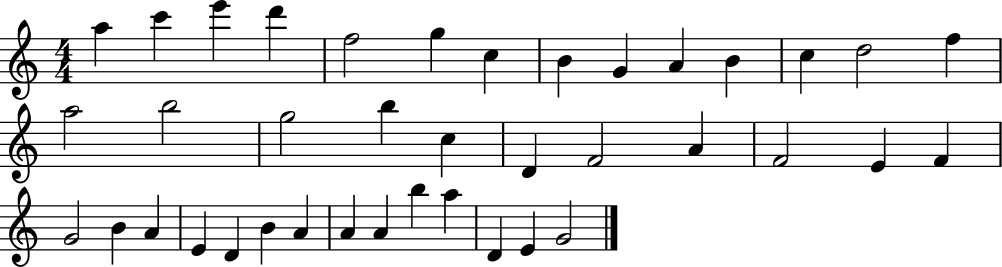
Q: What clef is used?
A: treble